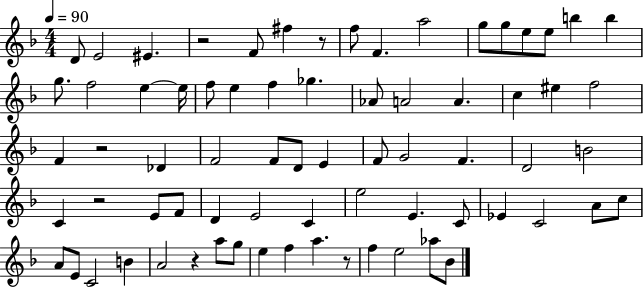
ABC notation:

X:1
T:
M:4/4
L:1/8
Q:1/4=90
K:F
D E4 ^E3 | z4 F ^f2 z | f F3 a4 | g g e e =b2 =b2 |
g3/2 f4 e2- e/2 | f e2 f2 _g3 | _A =A4 =A3 | c2 ^e2 f4 |
F2 z4 _D2 | F4 F D E2 | F G4 F3 | D4 =B4 |
C2 z4 E F | D2 E4 C2 | e4 E3 C | _E2 C4 A c |
A E C4 =B2 | A4 z2 a g | e2 f2 a3 z | f2 e4 _a B |]